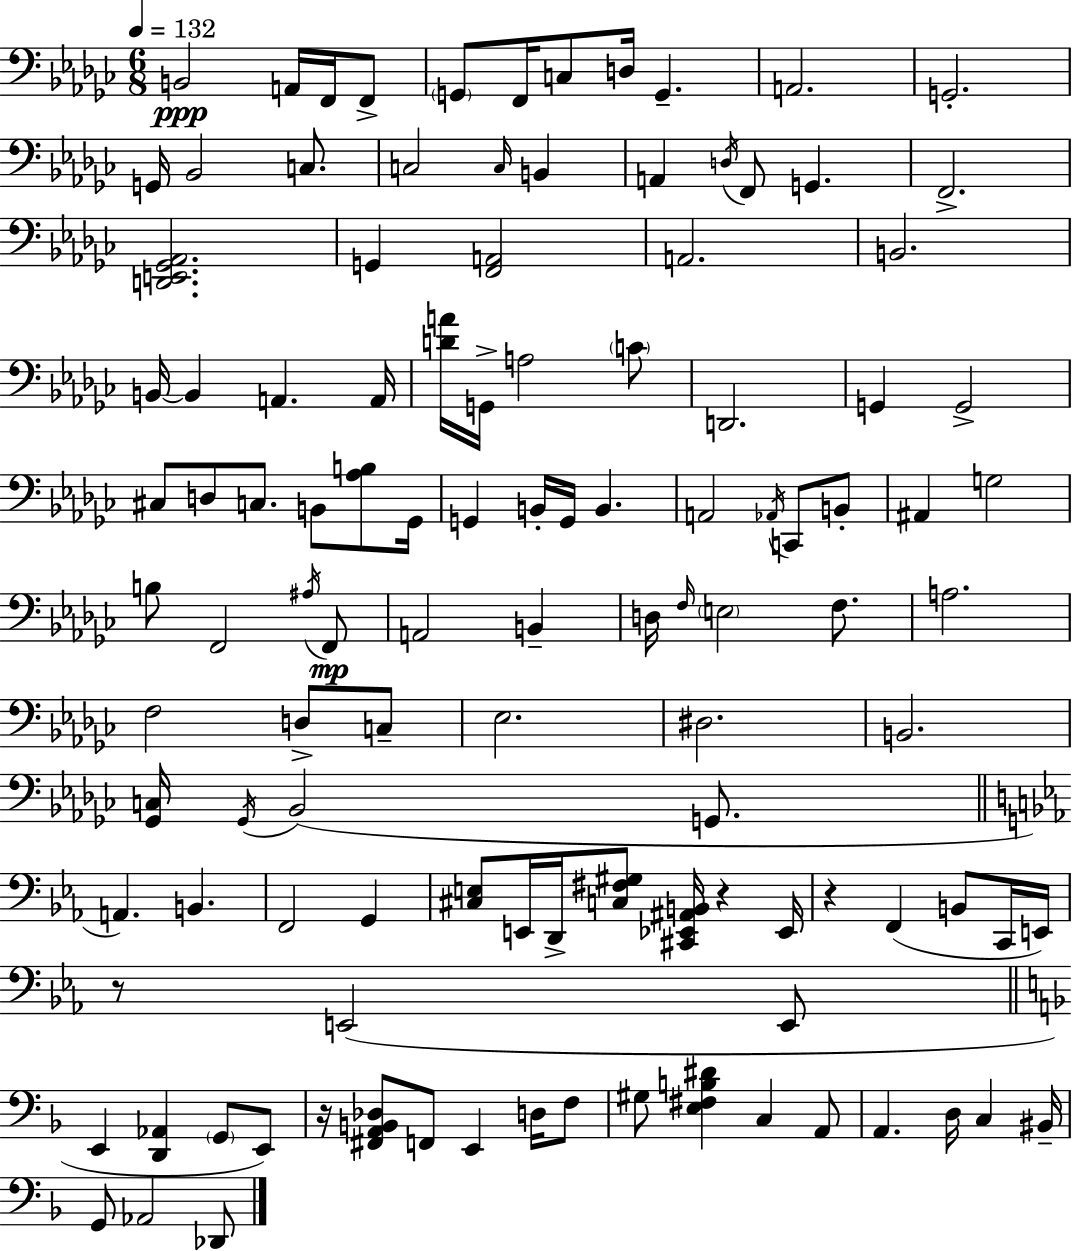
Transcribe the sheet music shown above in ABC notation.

X:1
T:
M:6/8
L:1/8
Q:1/4=132
K:Ebm clef=bass
!ppp!=B,,4 =A,,/2 F,,/2 !accent!F,, | =G,, F,,/2 =C, =D,/2 !tenuto!=G,,3 | =A,,6 | .=G,,6 |
=G,,/2 B,,4 =C,3/2 | =C,4 {=C,/2} =B,,2 | =A,,2 {/=D,/2} F,, =G,,3 | !accent!F,,6 |
[=D,,=E,,G,,A,,]6 | =G,,2 [F,,=A,,]4 | =A,,6 | =B,,6 |
=B,,/2- =B,,2 =A,,3 =A,,/2 | [=D=A]/2 !accent!=G,,/2 =A,4 =C | =D,,6 | =G,,2 !accent!=G,,4 |
^C, =D, =C,3/2 =B,, [A,=B,] G,,/2 | =G,,2 .=B,,/2 =G,,/2 =B,,3 | =A,,4 {/_A,,/2} =C,, .=B,, | ^A,,2 =G,4 |
=B, F,,4 {/^A,/2} !mp!F,, | =A,,4 !tenuto!=B,,2 | =D,/2 {F,/2} =E,4 F,3/2 | =A,6 |
F,4 !accent!=D, !tenuto!=C, | E,6 | ^D,6 | =B,,6 |
[G,,=C,]/2 {/G,,/2} (B,,4 =G,,3/2 ||
K:Cm clef=bass
=A,,3) =B,,3 | F,,4 G,,2 | [^C,=E,] =E,,/2 !accent!D,,/2 [=C,^F,^G,] [^C,,_E,,^A,,=B,,]/2 z2 _E,,/2 | z2 (F,,2 =B,, C,,/2 =E,,/2) |
z (=E,,4 =E,, ||
K:F clef=bass
E,,2 [D,,_A,,]2 G,, E,,) | z/2 [^F,,A,,=B,,_D,] =F,, E,,2 =D,/2 =F, | ^G, [E,^F,=B,^D]2 C,2 A,, | A,,3 D,/2 C,2 !tenuto!^B,,/2 |
G,, _A,,4 _D,, |]